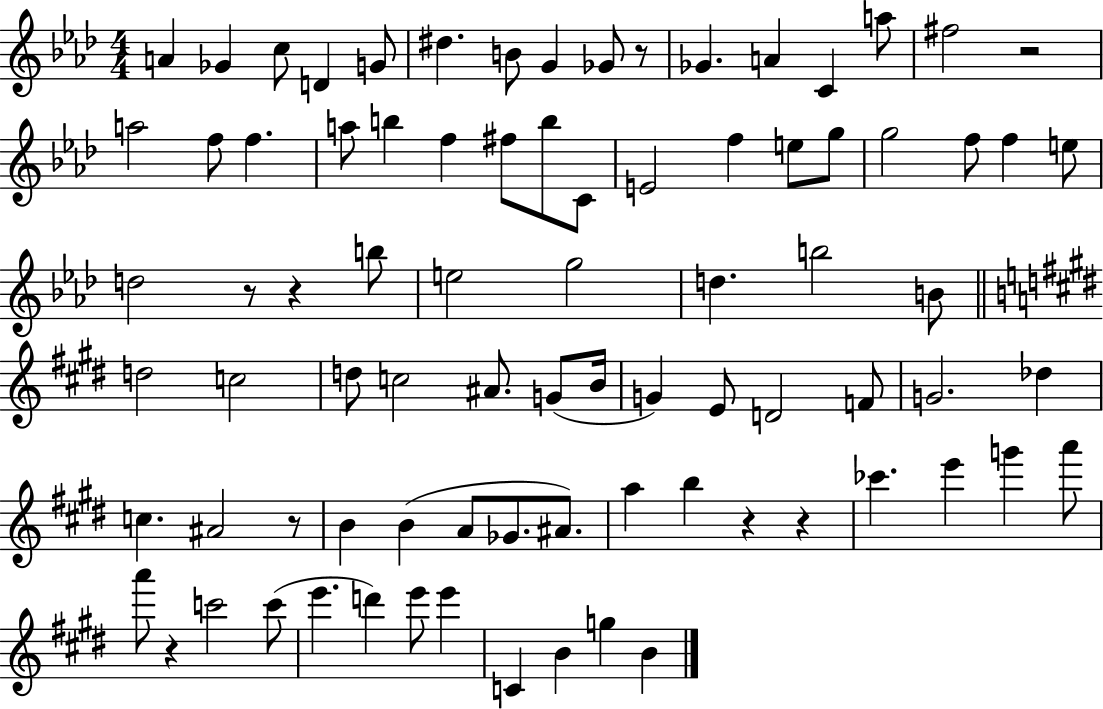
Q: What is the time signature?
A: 4/4